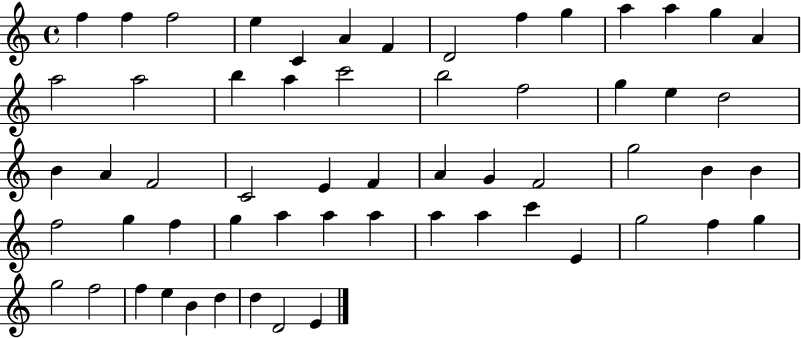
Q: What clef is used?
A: treble